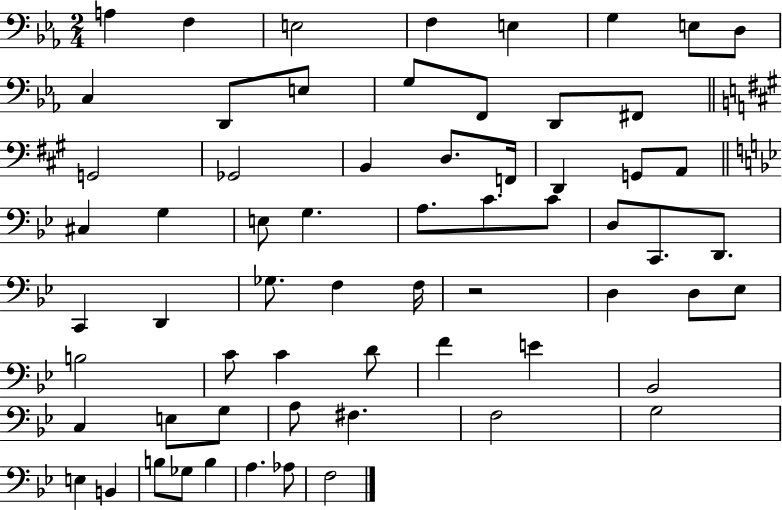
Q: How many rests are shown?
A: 1